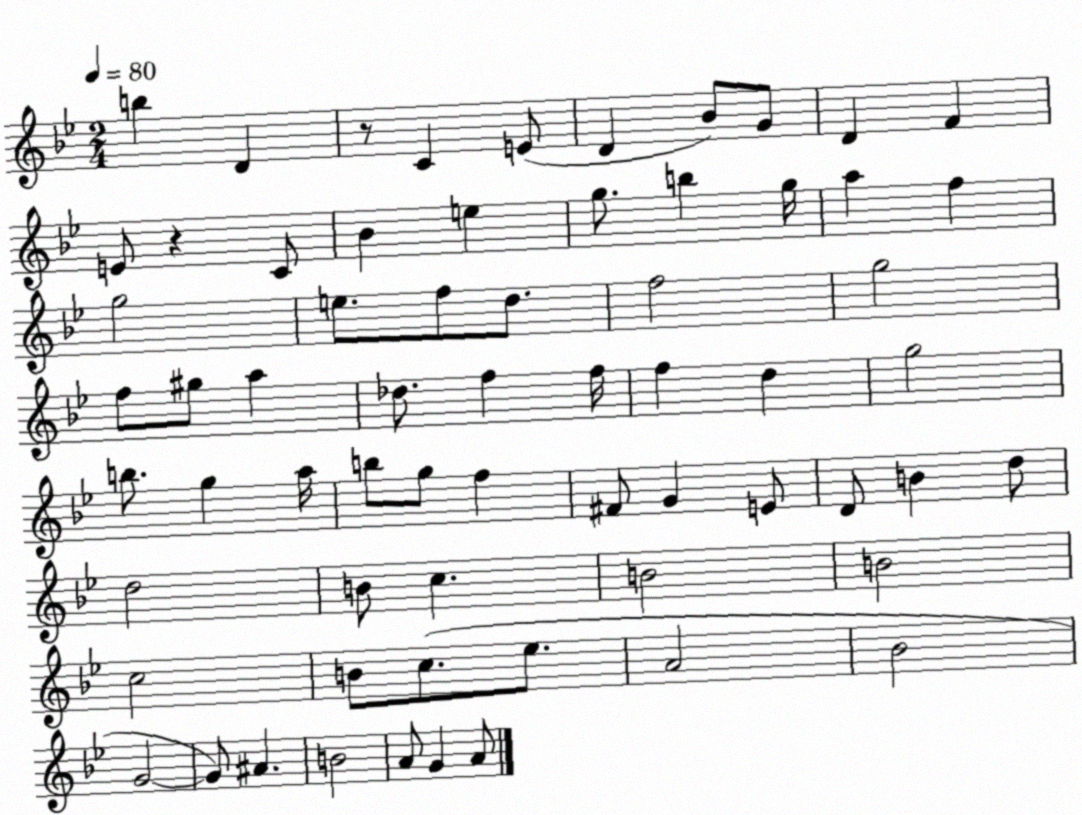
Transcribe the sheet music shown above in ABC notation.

X:1
T:
M:2/4
L:1/8
Q:1/4=80
K:Bb
=b2 D2 | z C2 (=E | D2 B) G | D2 F2 |
=E z2 C | B2 =e2 | g3/2 =b2 g/2 | a2 f2 |
g4 | =e3/2 f d3/2 | f4 | g4 |
f ^g a2 | _d3/2 f2 f/2 | f2 d2 | g4 |
=b3/2 g2 a/2 | =b g f2 | ^F G2 =E | D =B2 d |
d4 | =B c3 | =B4 | =B4 |
c4 | =B (c3/2 e3/2 | A4 | B4 |
G4- | G) ^A3 | =B4 | A G2 A |]